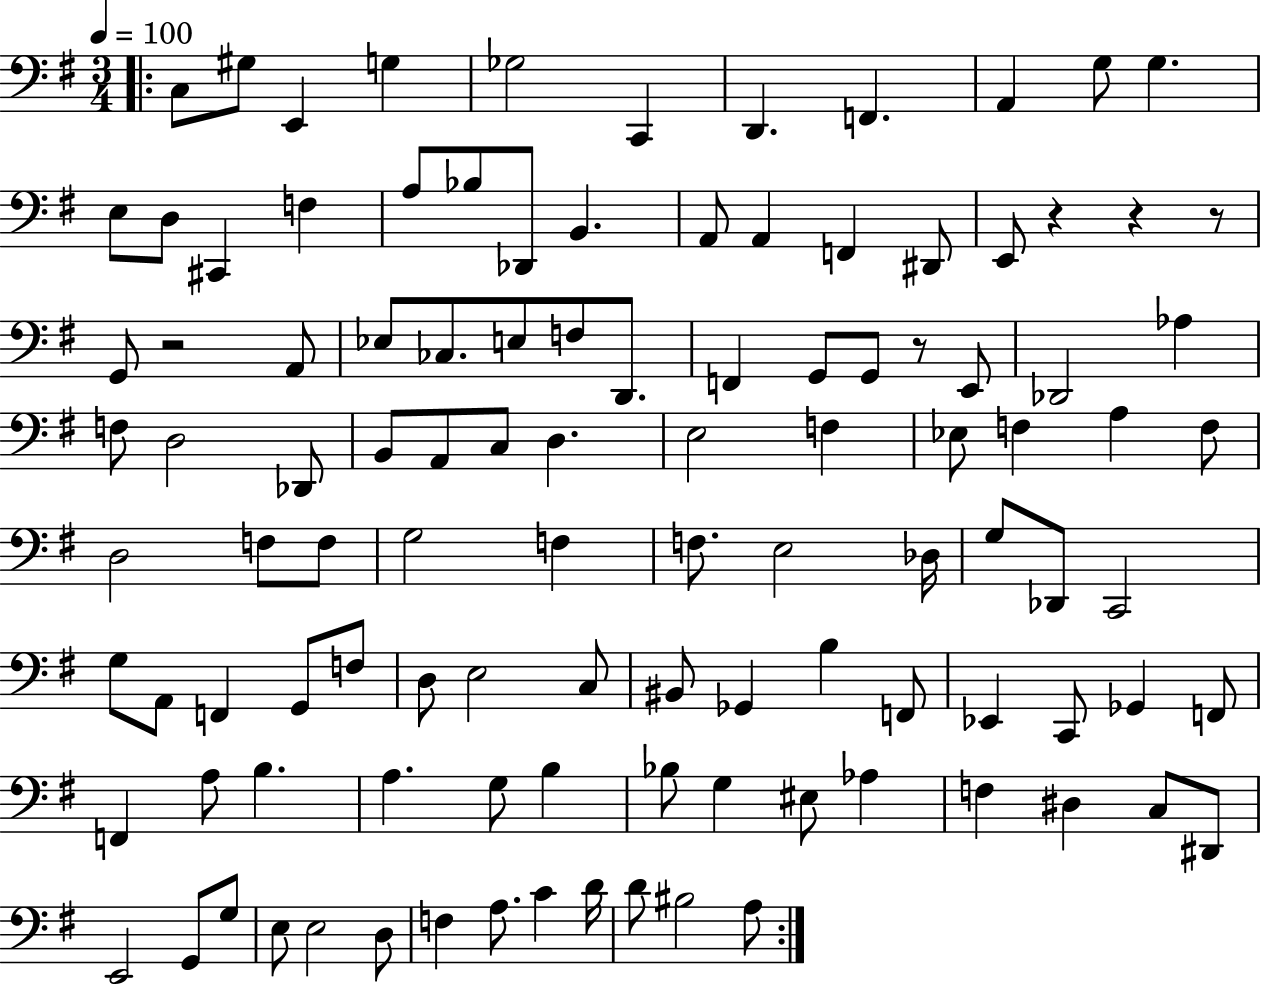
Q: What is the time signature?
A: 3/4